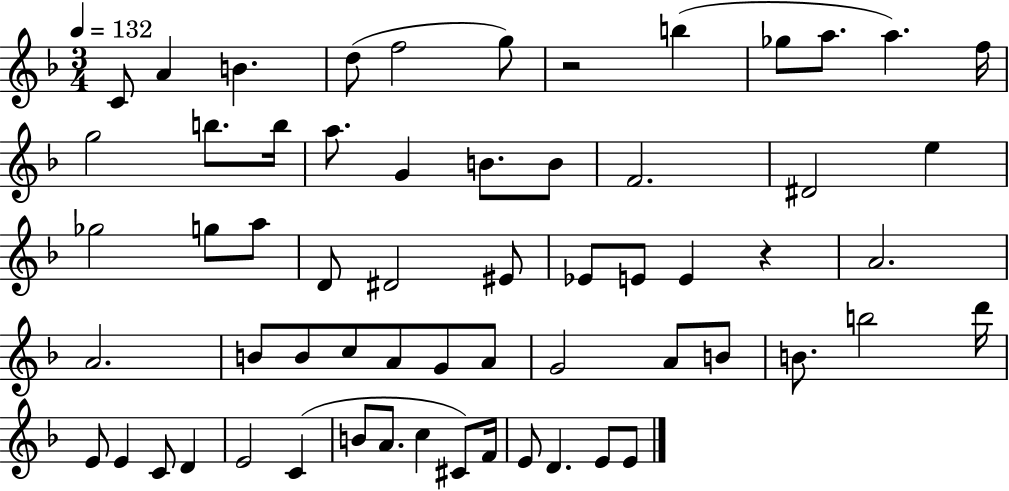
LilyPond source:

{
  \clef treble
  \numericTimeSignature
  \time 3/4
  \key f \major
  \tempo 4 = 132
  c'8 a'4 b'4. | d''8( f''2 g''8) | r2 b''4( | ges''8 a''8. a''4.) f''16 | \break g''2 b''8. b''16 | a''8. g'4 b'8. b'8 | f'2. | dis'2 e''4 | \break ges''2 g''8 a''8 | d'8 dis'2 eis'8 | ees'8 e'8 e'4 r4 | a'2. | \break a'2. | b'8 b'8 c''8 a'8 g'8 a'8 | g'2 a'8 b'8 | b'8. b''2 d'''16 | \break e'8 e'4 c'8 d'4 | e'2 c'4( | b'8 a'8. c''4 cis'8) f'16 | e'8 d'4. e'8 e'8 | \break \bar "|."
}